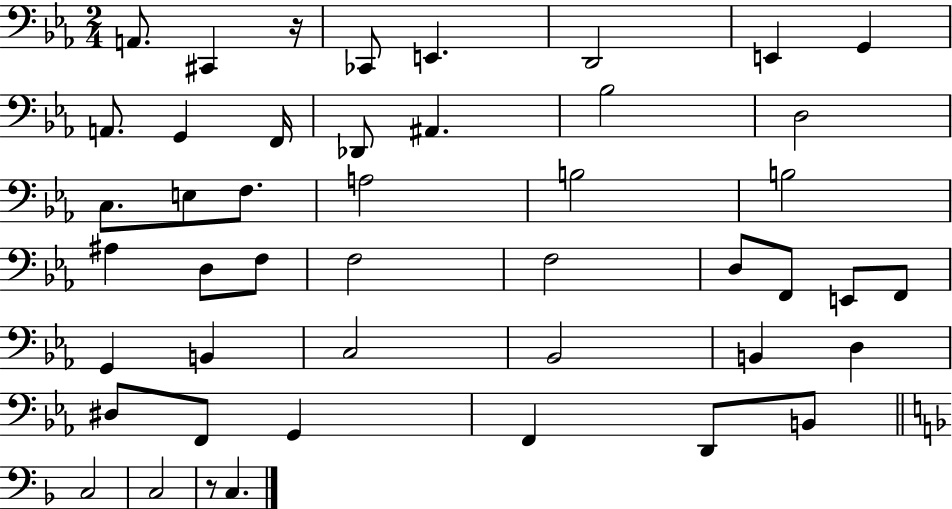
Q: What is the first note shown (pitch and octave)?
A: A2